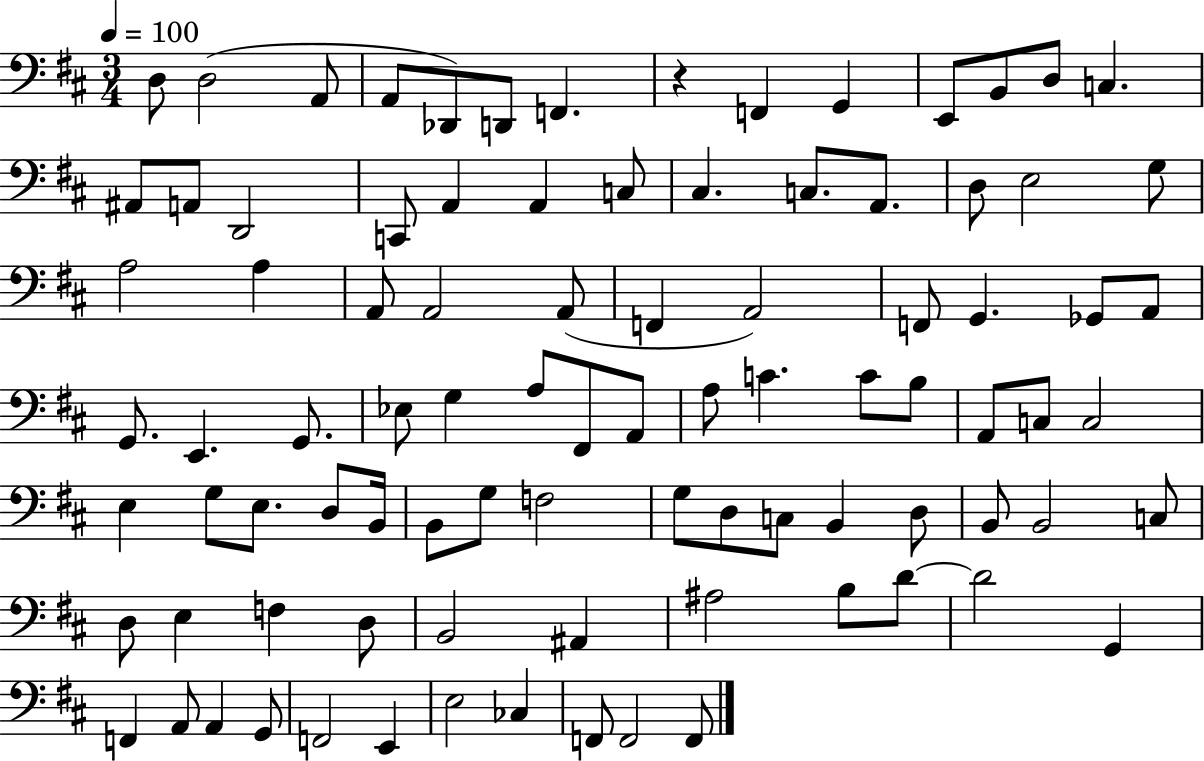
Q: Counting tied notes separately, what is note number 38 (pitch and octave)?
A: G2